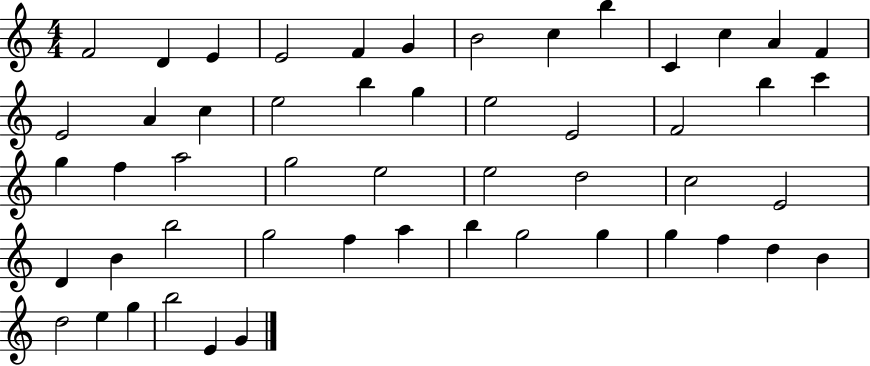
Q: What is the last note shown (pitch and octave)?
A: G4